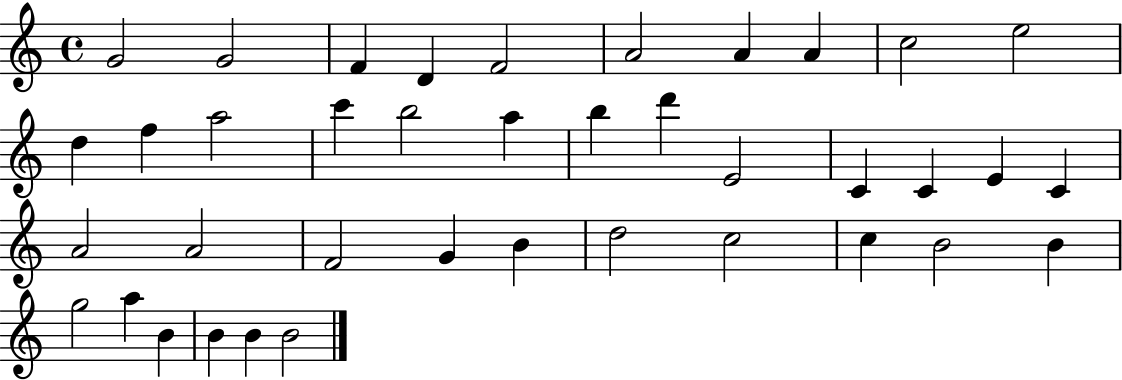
G4/h G4/h F4/q D4/q F4/h A4/h A4/q A4/q C5/h E5/h D5/q F5/q A5/h C6/q B5/h A5/q B5/q D6/q E4/h C4/q C4/q E4/q C4/q A4/h A4/h F4/h G4/q B4/q D5/h C5/h C5/q B4/h B4/q G5/h A5/q B4/q B4/q B4/q B4/h